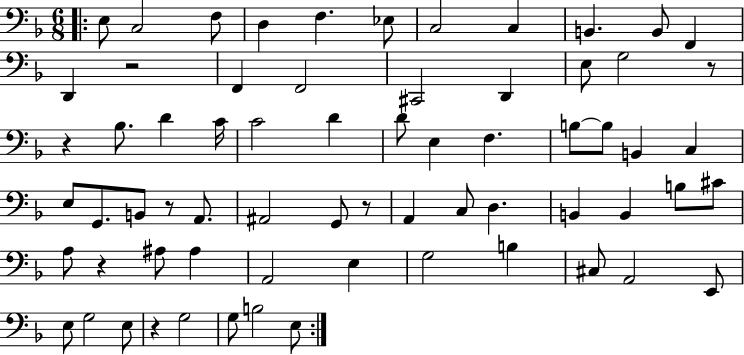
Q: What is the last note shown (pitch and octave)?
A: E3